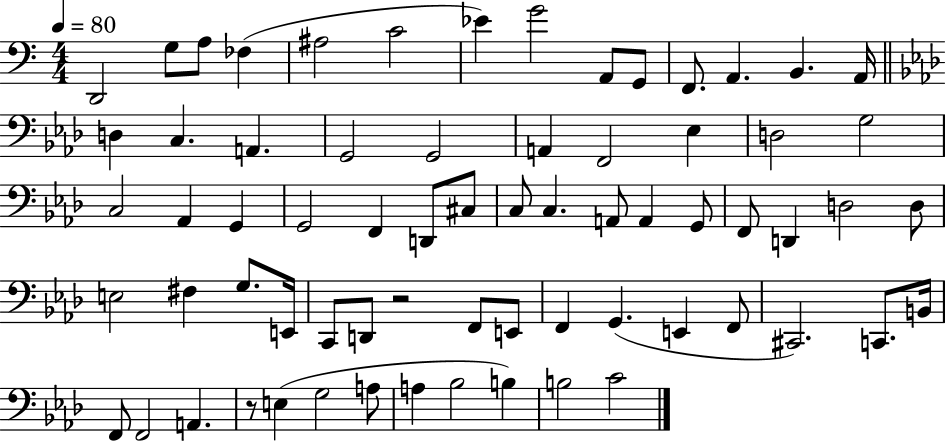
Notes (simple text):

D2/h G3/e A3/e Fb3/q A#3/h C4/h Eb4/q G4/h A2/e G2/e F2/e. A2/q. B2/q. A2/s D3/q C3/q. A2/q. G2/h G2/h A2/q F2/h Eb3/q D3/h G3/h C3/h Ab2/q G2/q G2/h F2/q D2/e C#3/e C3/e C3/q. A2/e A2/q G2/e F2/e D2/q D3/h D3/e E3/h F#3/q G3/e. E2/s C2/e D2/e R/h F2/e E2/e F2/q G2/q. E2/q F2/e C#2/h. C2/e. B2/s F2/e F2/h A2/q. R/e E3/q G3/h A3/e A3/q Bb3/h B3/q B3/h C4/h